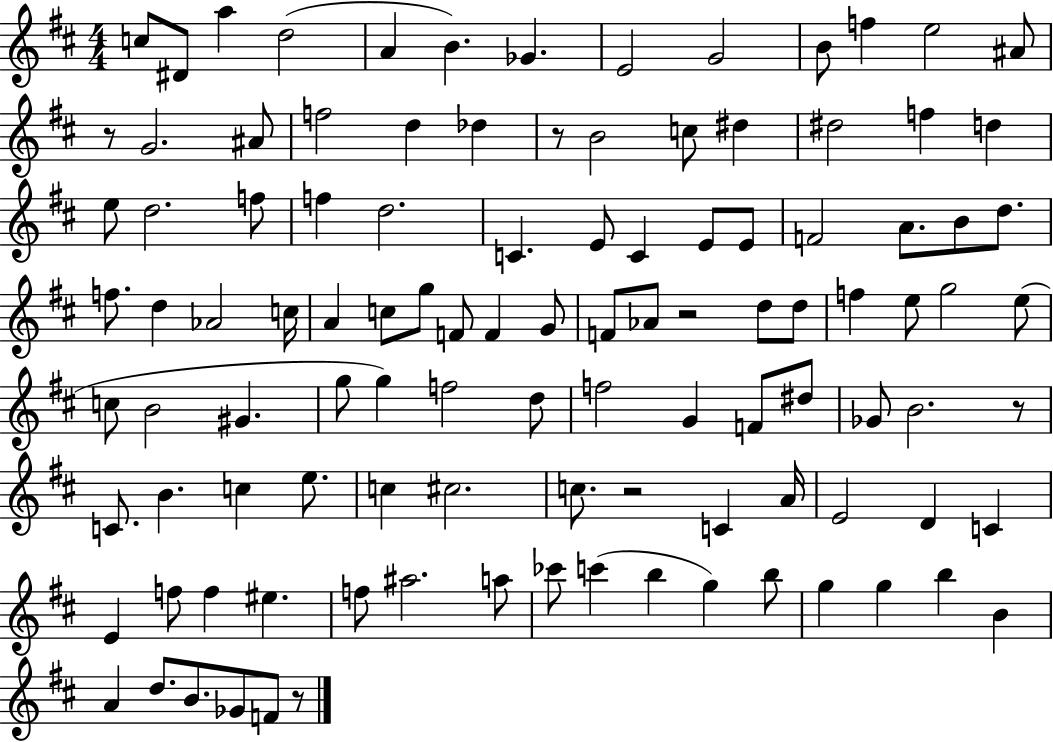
C5/e D#4/e A5/q D5/h A4/q B4/q. Gb4/q. E4/h G4/h B4/e F5/q E5/h A#4/e R/e G4/h. A#4/e F5/h D5/q Db5/q R/e B4/h C5/e D#5/q D#5/h F5/q D5/q E5/e D5/h. F5/e F5/q D5/h. C4/q. E4/e C4/q E4/e E4/e F4/h A4/e. B4/e D5/e. F5/e. D5/q Ab4/h C5/s A4/q C5/e G5/e F4/e F4/q G4/e F4/e Ab4/e R/h D5/e D5/e F5/q E5/e G5/h E5/e C5/e B4/h G#4/q. G5/e G5/q F5/h D5/e F5/h G4/q F4/e D#5/e Gb4/e B4/h. R/e C4/e. B4/q. C5/q E5/e. C5/q C#5/h. C5/e. R/h C4/q A4/s E4/h D4/q C4/q E4/q F5/e F5/q E#5/q. F5/e A#5/h. A5/e Cb6/e C6/q B5/q G5/q B5/e G5/q G5/q B5/q B4/q A4/q D5/e. B4/e. Gb4/e F4/e R/e